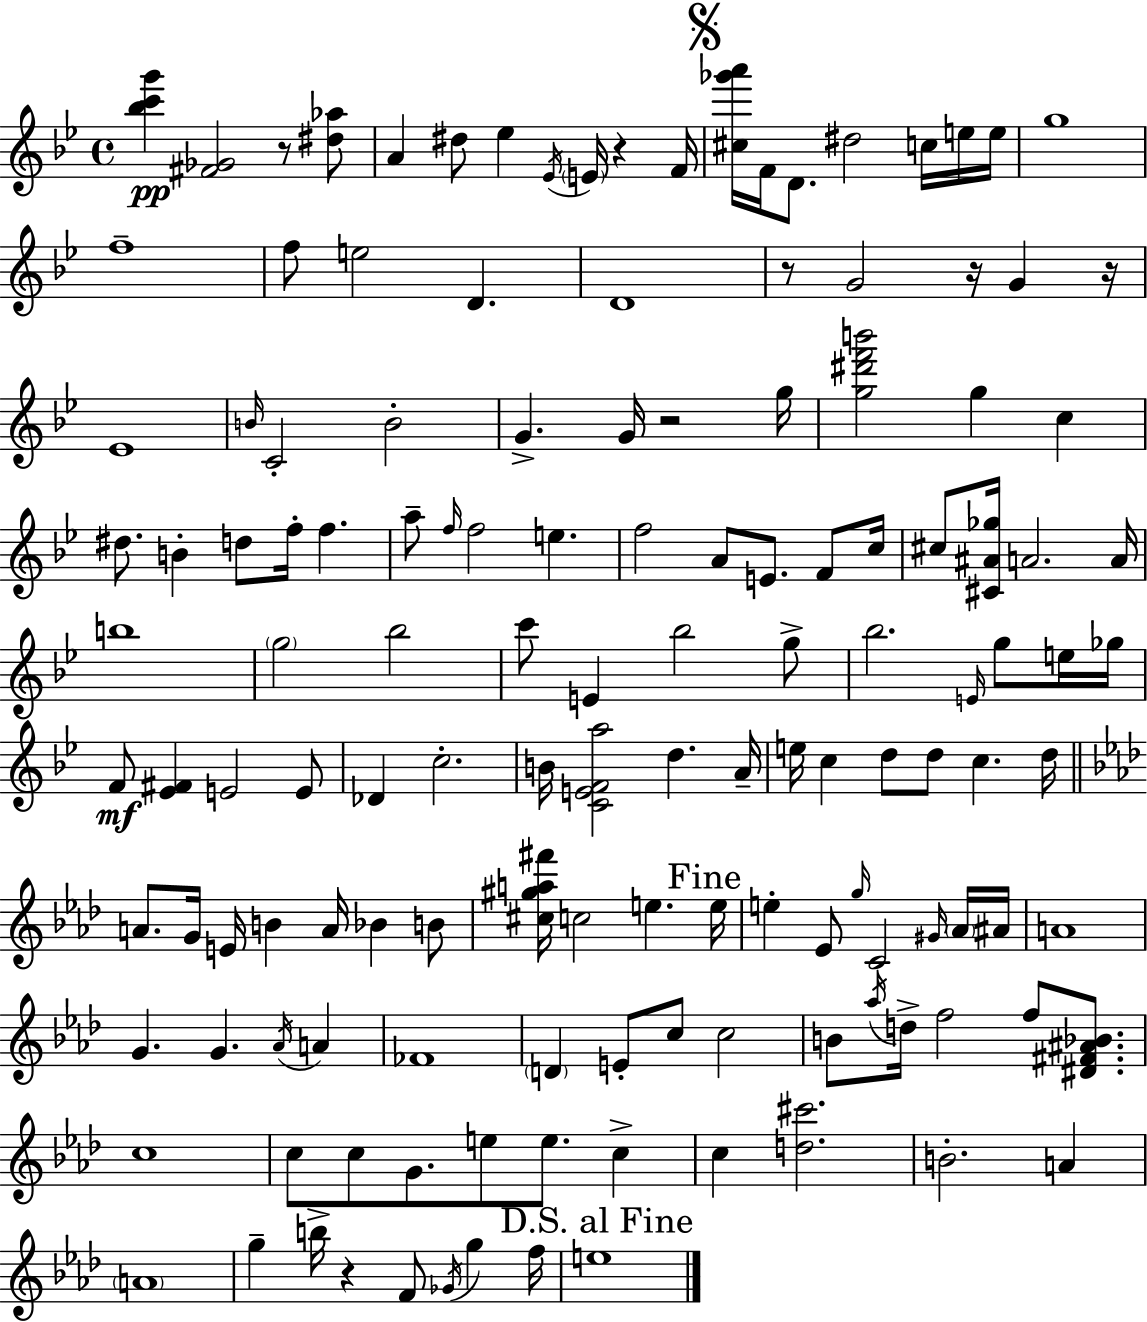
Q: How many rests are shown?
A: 7